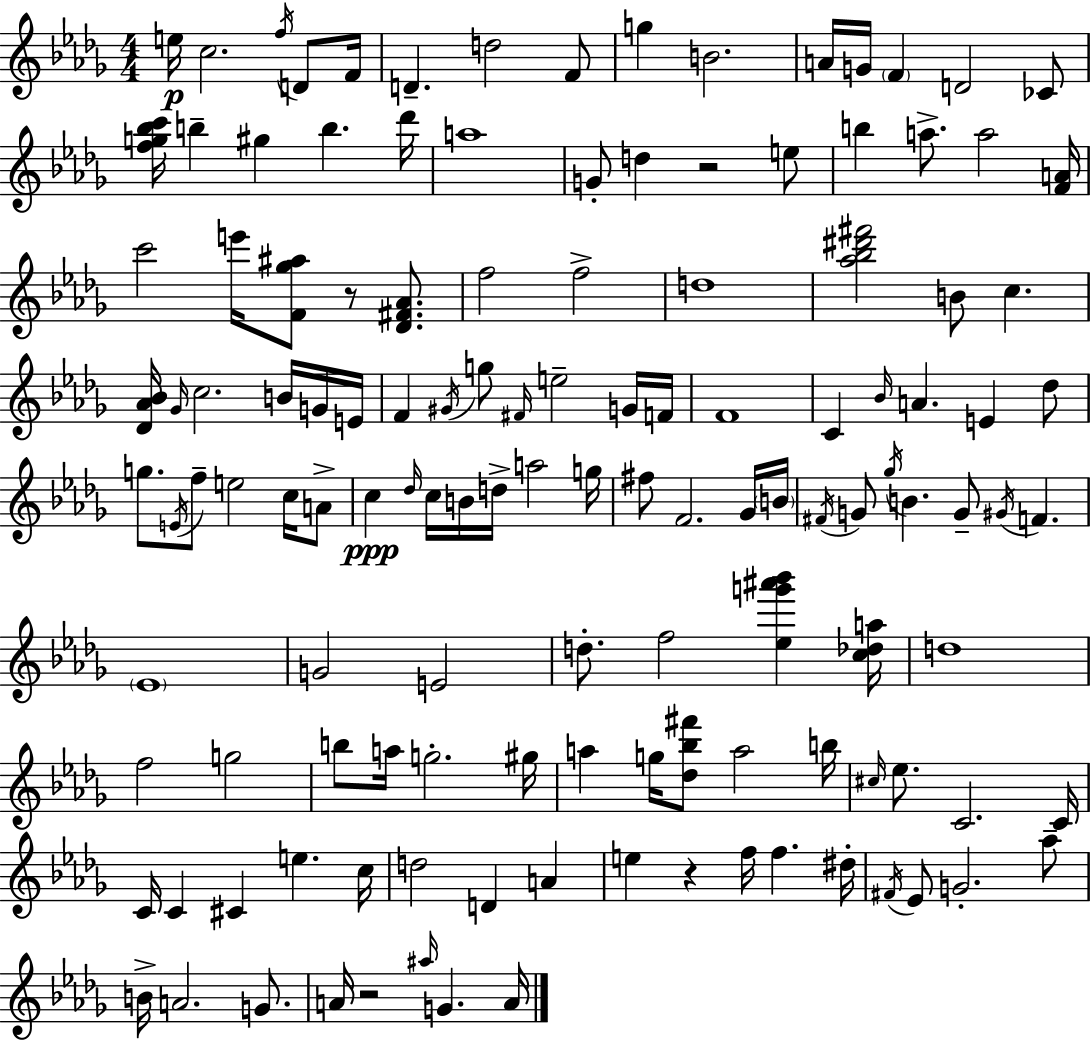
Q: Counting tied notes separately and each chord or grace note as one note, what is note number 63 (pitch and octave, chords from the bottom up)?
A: A4